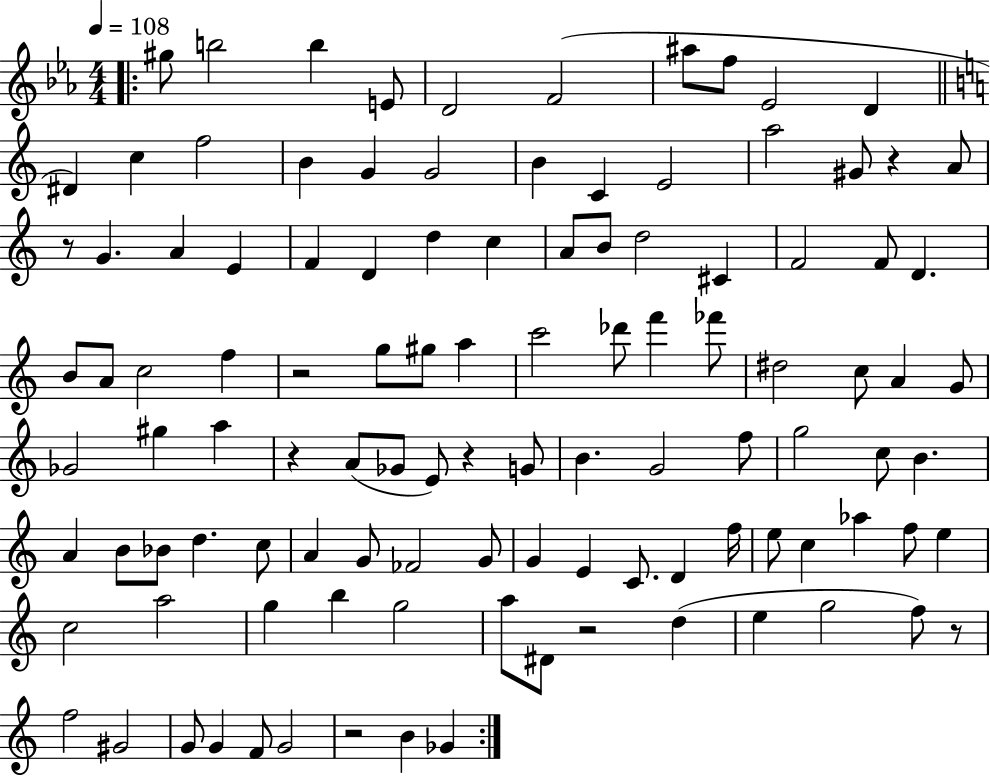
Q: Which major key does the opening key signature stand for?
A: Eb major